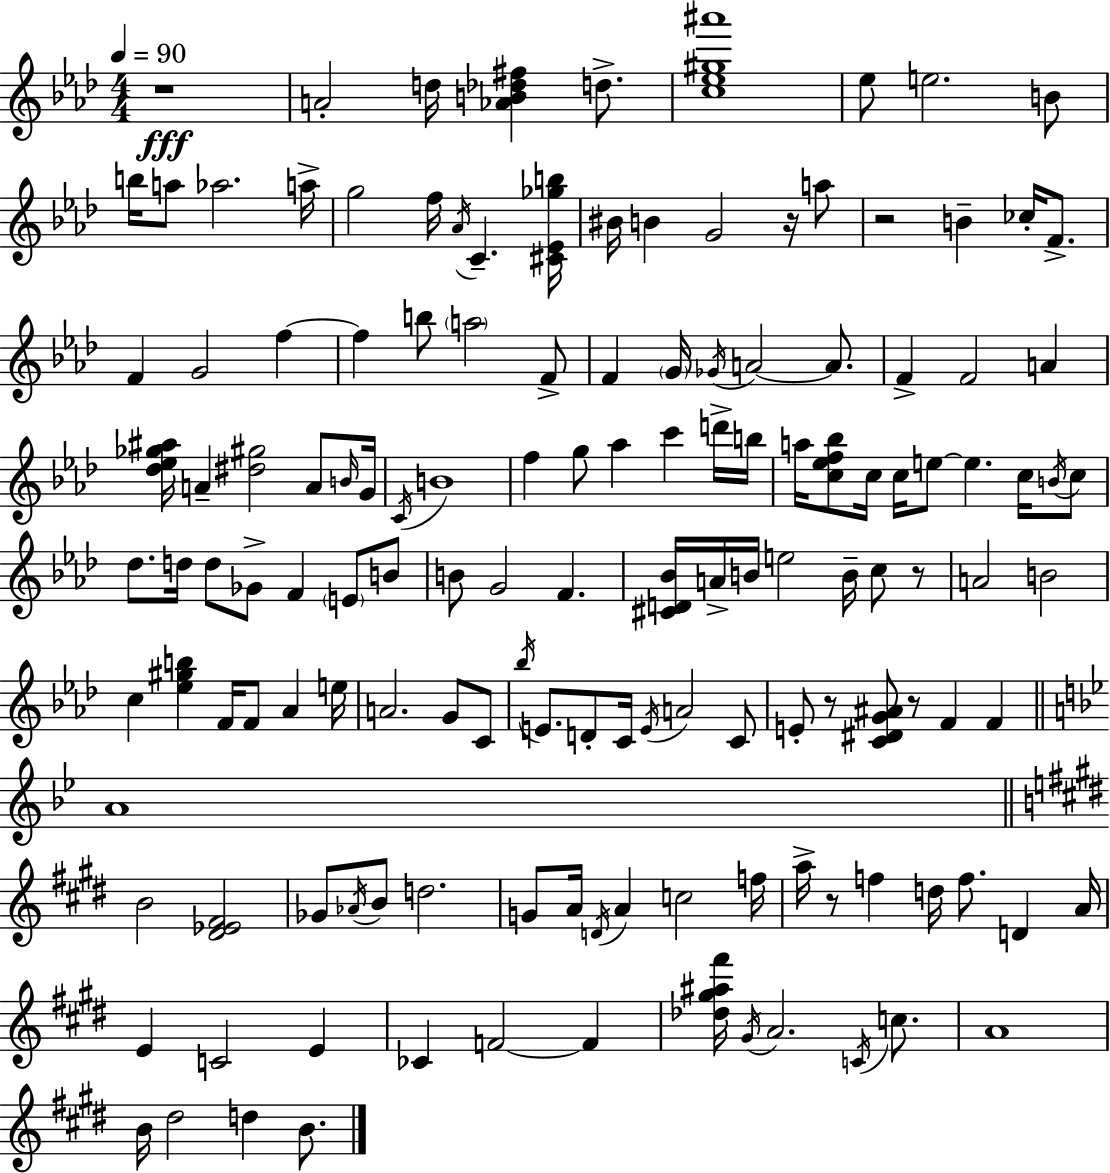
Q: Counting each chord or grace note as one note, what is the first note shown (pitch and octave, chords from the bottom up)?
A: A4